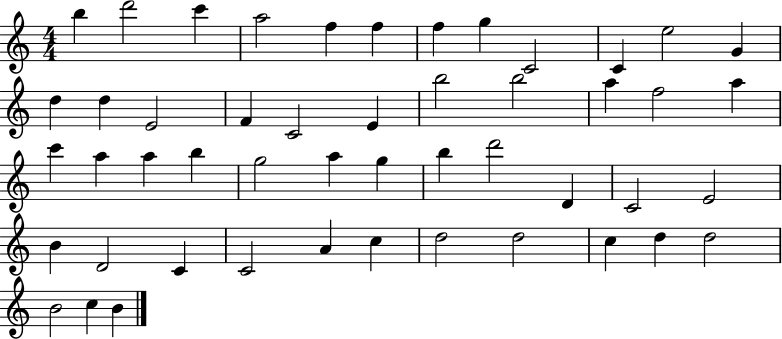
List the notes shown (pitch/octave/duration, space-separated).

B5/q D6/h C6/q A5/h F5/q F5/q F5/q G5/q C4/h C4/q E5/h G4/q D5/q D5/q E4/h F4/q C4/h E4/q B5/h B5/h A5/q F5/h A5/q C6/q A5/q A5/q B5/q G5/h A5/q G5/q B5/q D6/h D4/q C4/h E4/h B4/q D4/h C4/q C4/h A4/q C5/q D5/h D5/h C5/q D5/q D5/h B4/h C5/q B4/q